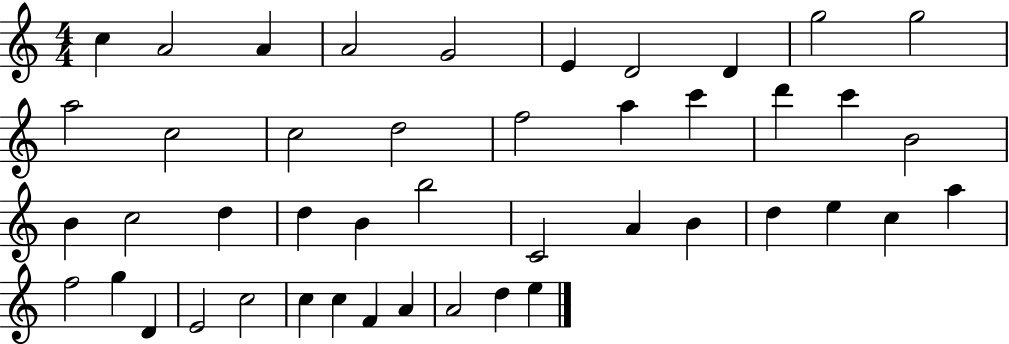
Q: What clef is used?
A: treble